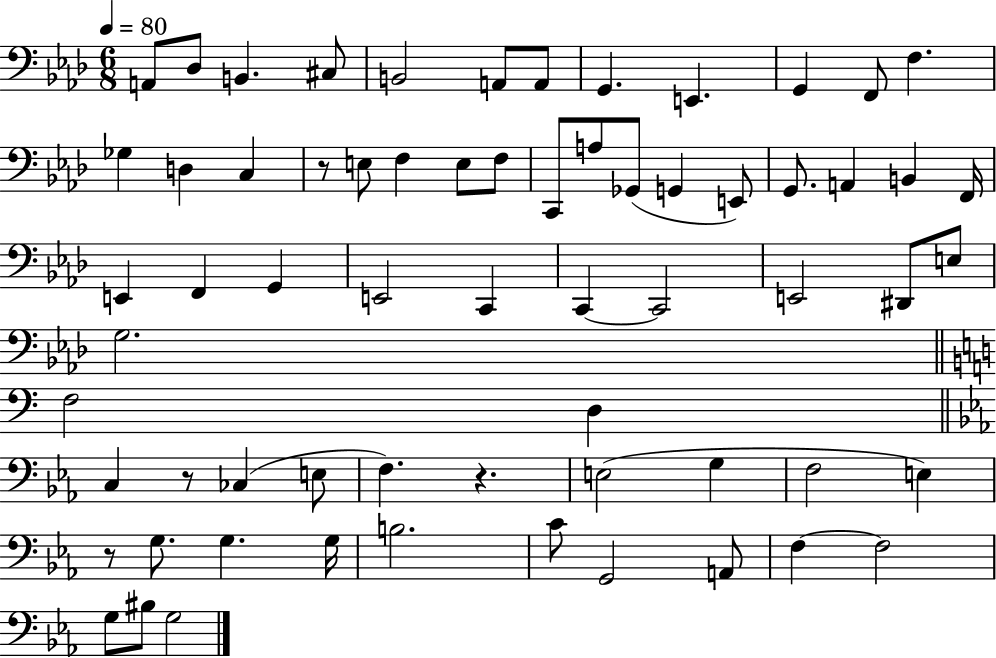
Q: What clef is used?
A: bass